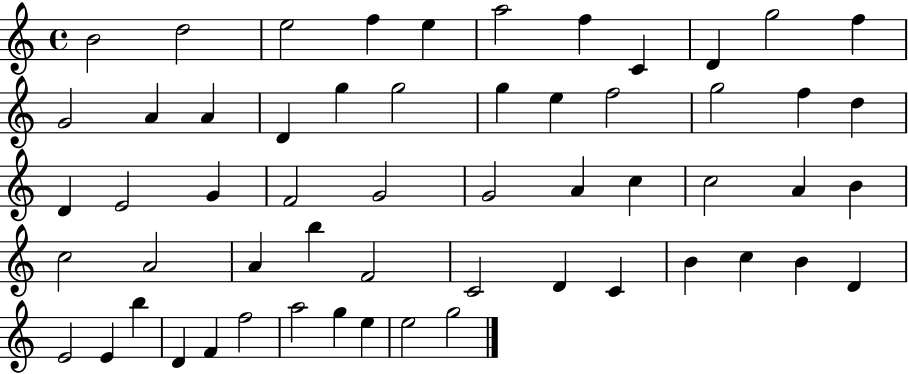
{
  \clef treble
  \time 4/4
  \defaultTimeSignature
  \key c \major
  b'2 d''2 | e''2 f''4 e''4 | a''2 f''4 c'4 | d'4 g''2 f''4 | \break g'2 a'4 a'4 | d'4 g''4 g''2 | g''4 e''4 f''2 | g''2 f''4 d''4 | \break d'4 e'2 g'4 | f'2 g'2 | g'2 a'4 c''4 | c''2 a'4 b'4 | \break c''2 a'2 | a'4 b''4 f'2 | c'2 d'4 c'4 | b'4 c''4 b'4 d'4 | \break e'2 e'4 b''4 | d'4 f'4 f''2 | a''2 g''4 e''4 | e''2 g''2 | \break \bar "|."
}